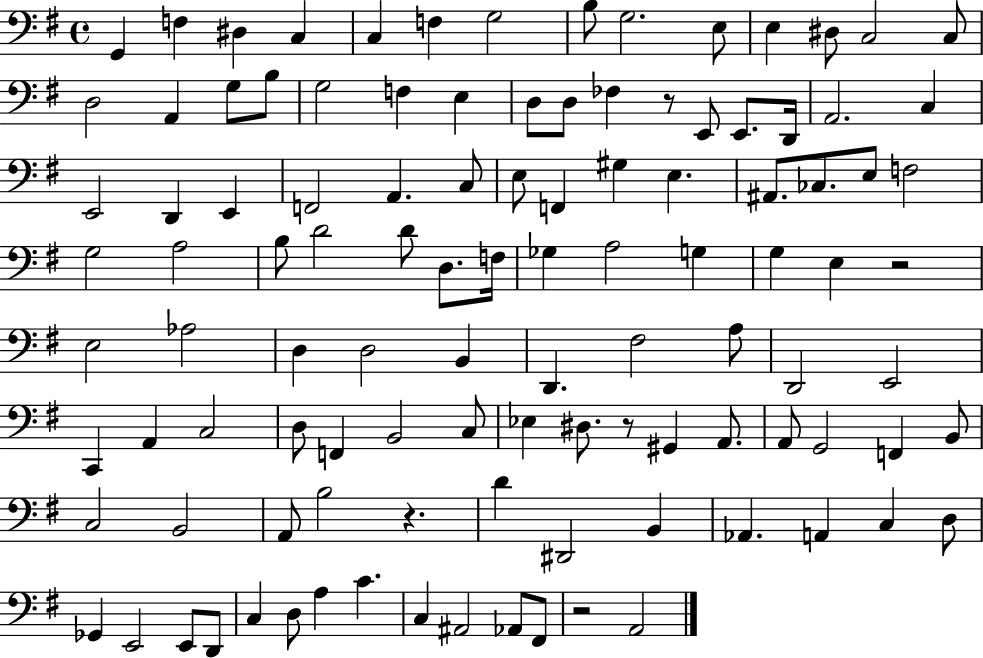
{
  \clef bass
  \time 4/4
  \defaultTimeSignature
  \key g \major
  g,4 f4 dis4 c4 | c4 f4 g2 | b8 g2. e8 | e4 dis8 c2 c8 | \break d2 a,4 g8 b8 | g2 f4 e4 | d8 d8 fes4 r8 e,8 e,8. d,16 | a,2. c4 | \break e,2 d,4 e,4 | f,2 a,4. c8 | e8 f,4 gis4 e4. | ais,8. ces8. e8 f2 | \break g2 a2 | b8 d'2 d'8 d8. f16 | ges4 a2 g4 | g4 e4 r2 | \break e2 aes2 | d4 d2 b,4 | d,4. fis2 a8 | d,2 e,2 | \break c,4 a,4 c2 | d8 f,4 b,2 c8 | ees4 dis8. r8 gis,4 a,8. | a,8 g,2 f,4 b,8 | \break c2 b,2 | a,8 b2 r4. | d'4 dis,2 b,4 | aes,4. a,4 c4 d8 | \break ges,4 e,2 e,8 d,8 | c4 d8 a4 c'4. | c4 ais,2 aes,8 fis,8 | r2 a,2 | \break \bar "|."
}